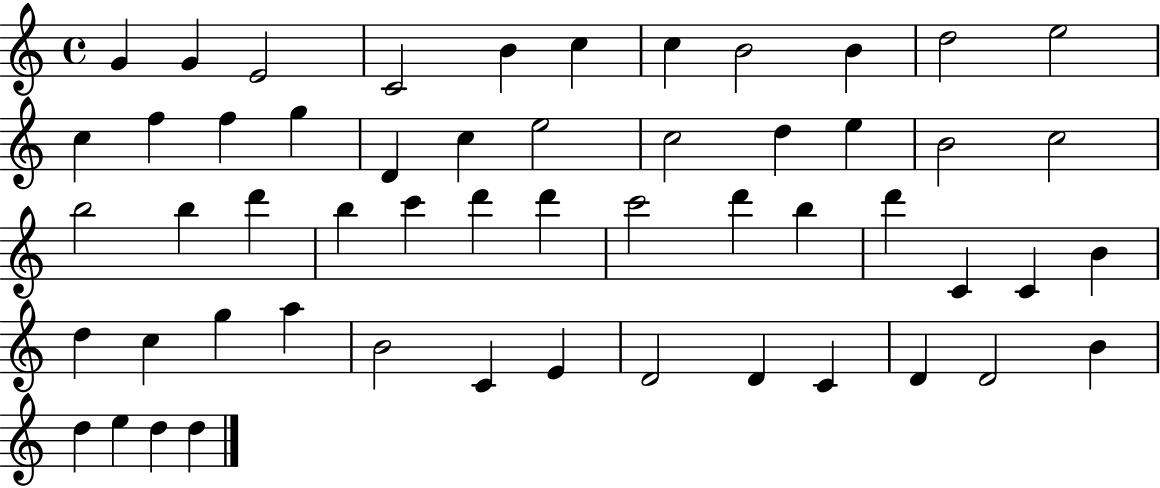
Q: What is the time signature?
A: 4/4